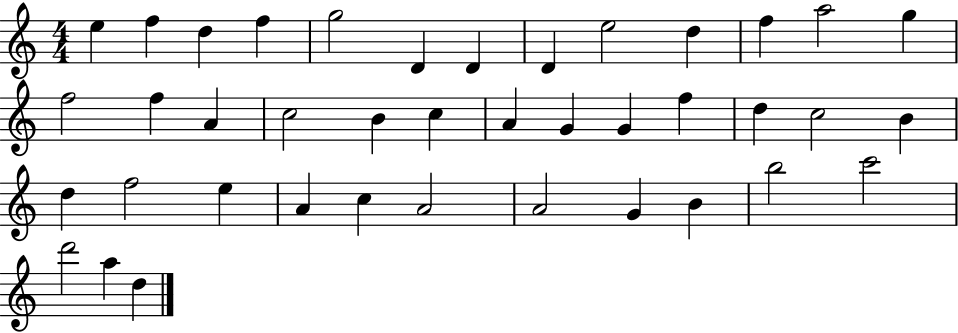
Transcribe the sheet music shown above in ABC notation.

X:1
T:
M:4/4
L:1/8
K:C
e2 f2 d2 f2 | g4 D2 D2 | D2 e4 d2 | f2 a4 g2 |
f4 f2 A2 | c4 B2 c2 | A2 G2 G2 f2 | d2 c4 B2 |
d2 f4 e2 | A2 c2 A4 | A4 G2 B2 | b4 c'4 |
d'4 a2 d2 |]